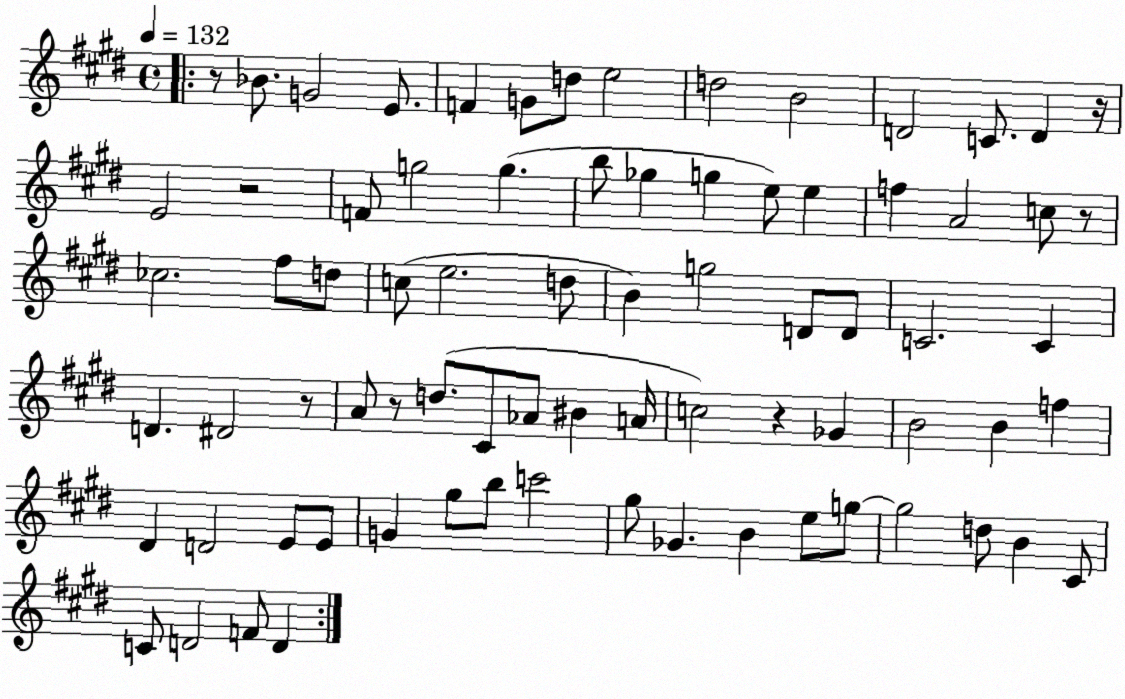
X:1
T:
M:C
L:1/8
Q:1/4=132
K:E
|: z _B3/2 =G4 E3/2 | =F2 =G =d e4 | =d4 B4 | =D4 =C3/2 =D2 z/2 |
E4 z4 | =F =g4 (=g3 | b _g2 =g2 e) e2 | =f2 A4 =c z |
_c6 f =d | (=c e6 =d | B2) =g4 =D =D | =C6 =C2 |
=D3 ^D4 z | A z (=d3/2 C _A ^B2 =A/2 | =c4) z2 _G2 | B4 B2 =f2 |
D2 =D4 E E | =G2 ^g b =c'4 | g _G3 B2 e =g- | =g4 =d B2 C |
=C =D4 =F =D2 :|